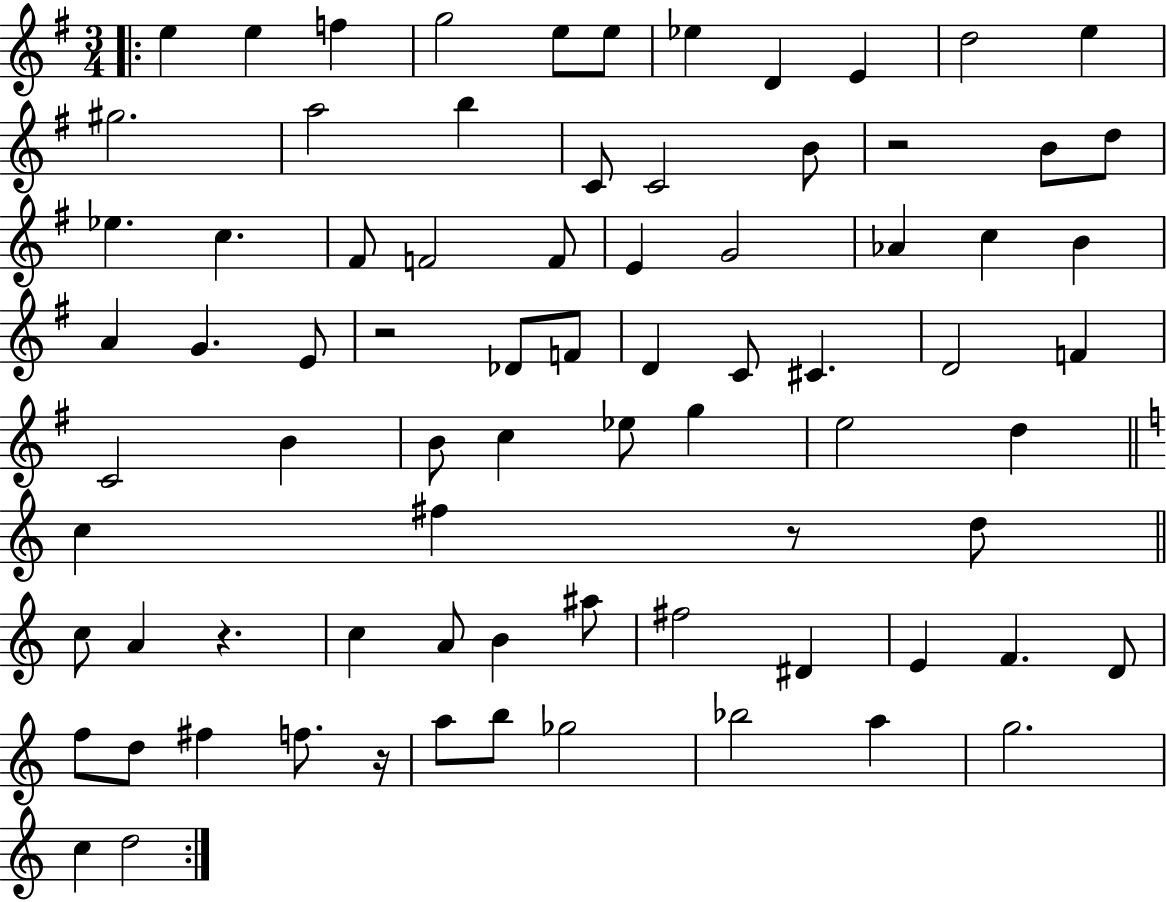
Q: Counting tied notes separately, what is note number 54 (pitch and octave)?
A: A4